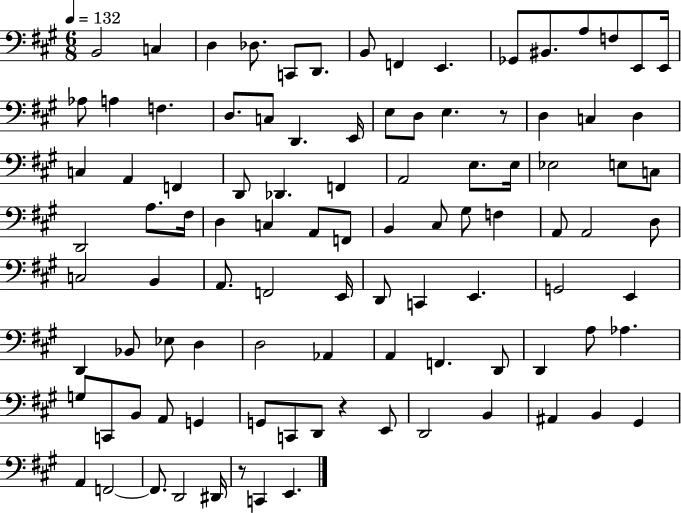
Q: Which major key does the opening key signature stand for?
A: A major